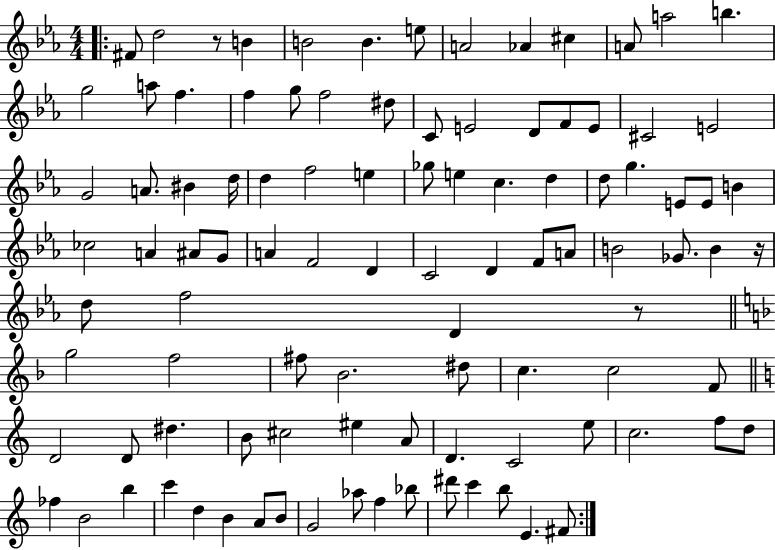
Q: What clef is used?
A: treble